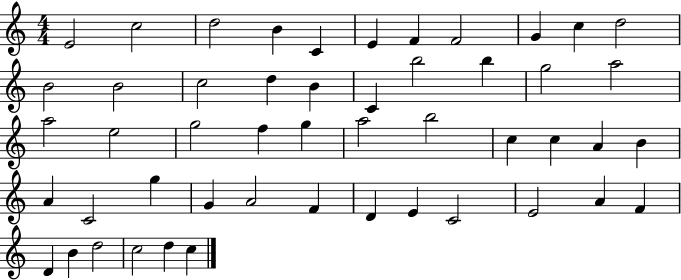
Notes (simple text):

E4/h C5/h D5/h B4/q C4/q E4/q F4/q F4/h G4/q C5/q D5/h B4/h B4/h C5/h D5/q B4/q C4/q B5/h B5/q G5/h A5/h A5/h E5/h G5/h F5/q G5/q A5/h B5/h C5/q C5/q A4/q B4/q A4/q C4/h G5/q G4/q A4/h F4/q D4/q E4/q C4/h E4/h A4/q F4/q D4/q B4/q D5/h C5/h D5/q C5/q